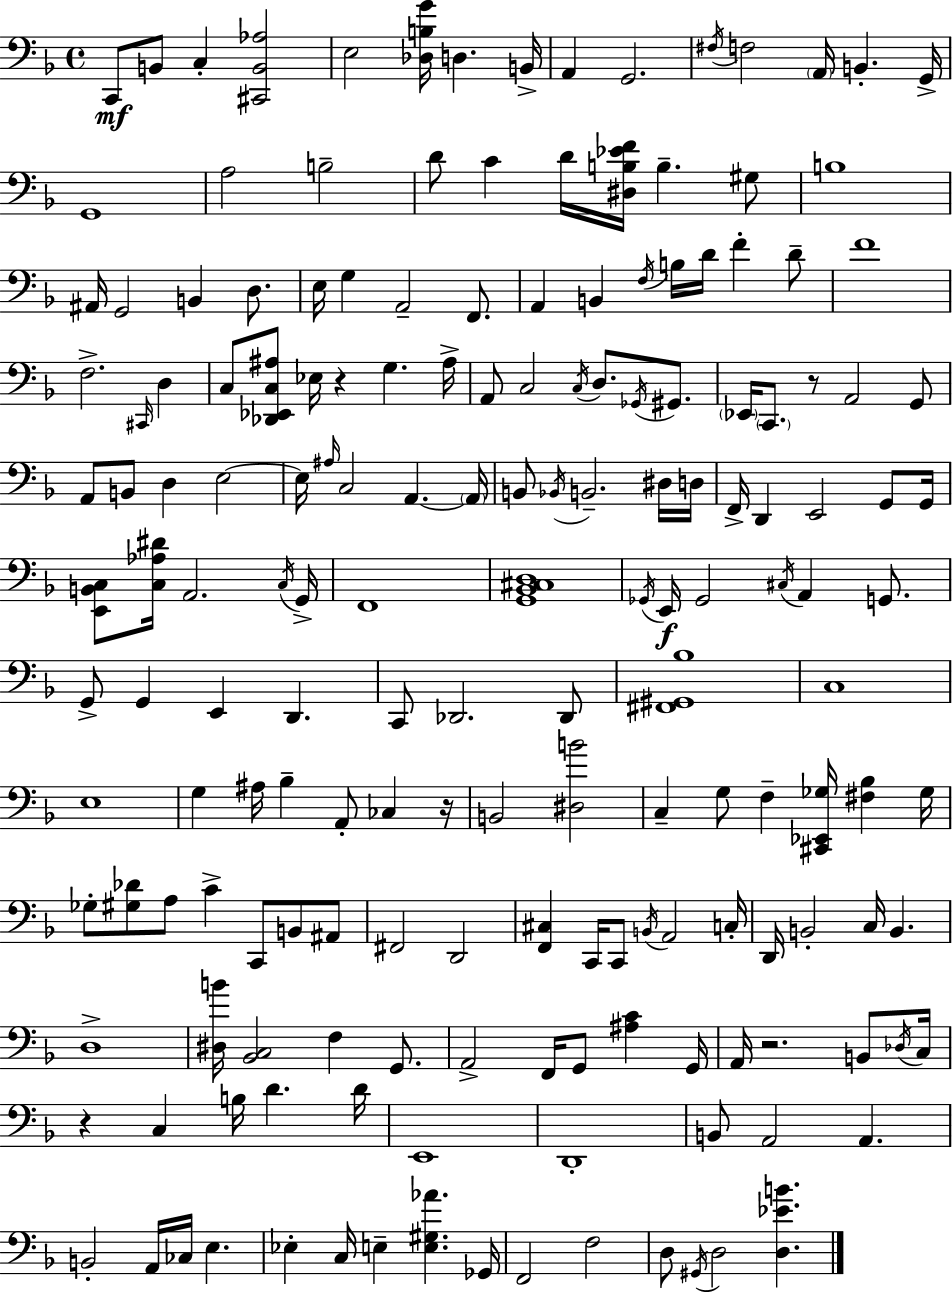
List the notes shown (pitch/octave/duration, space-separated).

C2/e B2/e C3/q [C#2,B2,Ab3]/h E3/h [Db3,B3,G4]/s D3/q. B2/s A2/q G2/h. {F#3/s} F3/h A2/s B2/q. G2/s G2/w A3/h B3/h D4/e C4/q D4/s [D#3,B3,Eb4,F4]/s B3/q. G#3/e B3/w A#2/s G2/h B2/q D3/e. E3/s G3/q A2/h F2/e. A2/q B2/q {F3/s} B3/s D4/s F4/q D4/e F4/w F3/h. {C#2/s} D3/q C3/e [Db2,Eb2,C3,A#3]/e Eb3/s R/q G3/q. A#3/s A2/e C3/h {C3/s} D3/e. {Gb2/s} G#2/e. Eb2/s C2/e. R/e A2/h G2/e A2/e B2/e D3/q E3/h E3/s {A#3/s} C3/h A2/q. A2/s B2/e {Bb2/s} B2/h. D#3/s D3/s F2/s D2/q E2/h G2/e G2/s [E2,B2,C3]/e [C3,Ab3,D#4]/s A2/h. {C3/s} G2/s F2/w [G2,Bb2,C#3,D3]/w {Gb2/s} E2/s Gb2/h {C#3/s} A2/q G2/e. G2/e G2/q E2/q D2/q. C2/e Db2/h. Db2/e [F#2,G#2,Bb3]/w C3/w E3/w G3/q A#3/s Bb3/q A2/e Cb3/q R/s B2/h [D#3,B4]/h C3/q G3/e F3/q [C#2,Eb2,Gb3]/s [F#3,Bb3]/q Gb3/s Gb3/e [G#3,Db4]/e A3/e C4/q C2/e B2/e A#2/e F#2/h D2/h [F2,C#3]/q C2/s C2/e {B2/s} A2/h C3/s D2/s B2/h C3/s B2/q. D3/w [D#3,B4]/s [Bb2,C3]/h F3/q G2/e. A2/h F2/s G2/e [A#3,C4]/q G2/s A2/s R/h. B2/e {Db3/s} C3/s R/q C3/q B3/s D4/q. D4/s E2/w D2/w B2/e A2/h A2/q. B2/h A2/s Cb3/s E3/q. Eb3/q C3/s E3/q [E3,G#3,Ab4]/q. Gb2/s F2/h F3/h D3/e {G#2/s} D3/h [D3,Eb4,B4]/q.